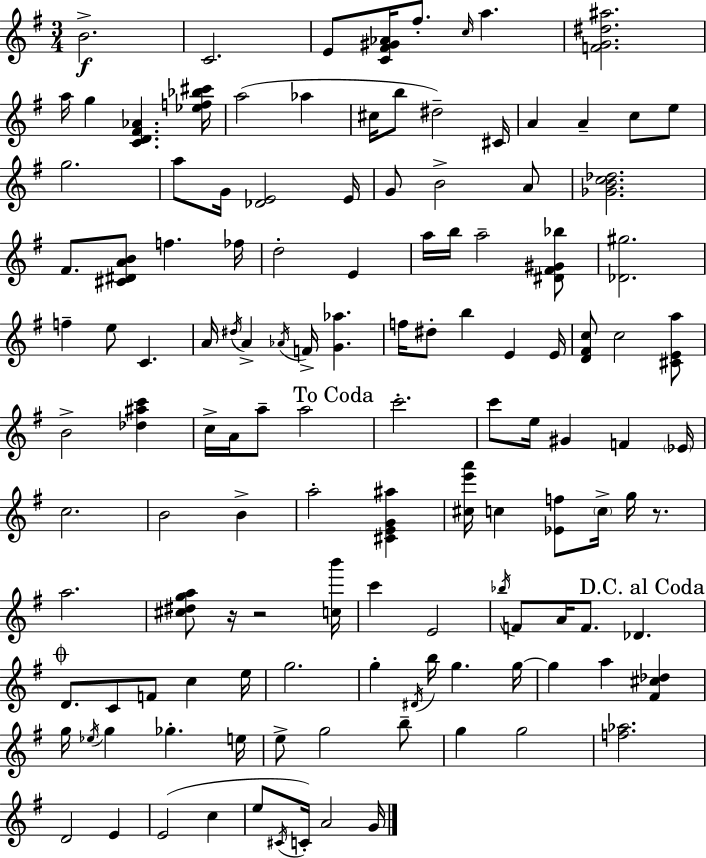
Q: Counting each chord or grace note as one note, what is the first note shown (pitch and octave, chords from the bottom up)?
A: B4